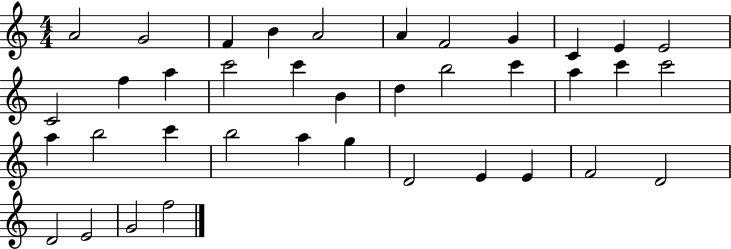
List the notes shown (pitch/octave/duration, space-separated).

A4/h G4/h F4/q B4/q A4/h A4/q F4/h G4/q C4/q E4/q E4/h C4/h F5/q A5/q C6/h C6/q B4/q D5/q B5/h C6/q A5/q C6/q C6/h A5/q B5/h C6/q B5/h A5/q G5/q D4/h E4/q E4/q F4/h D4/h D4/h E4/h G4/h F5/h